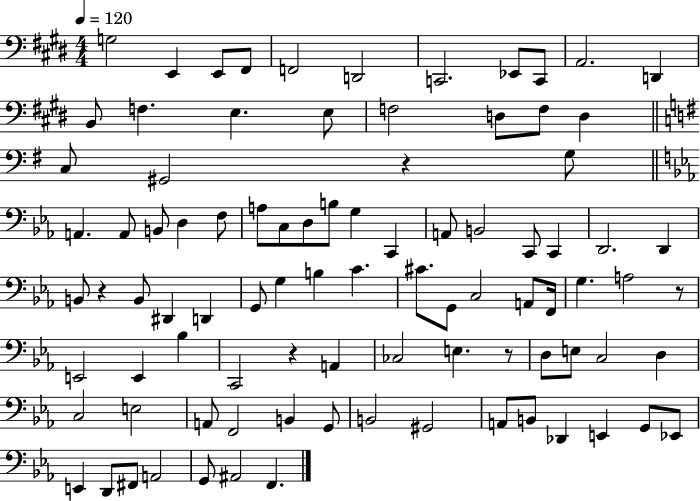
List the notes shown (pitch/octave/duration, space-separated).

G3/h E2/q E2/e F#2/e F2/h D2/h C2/h. Eb2/e C2/e A2/h. D2/q B2/e F3/q. E3/q. E3/e F3/h D3/e F3/e D3/q C3/e G#2/h R/q G3/e A2/q. A2/e B2/e D3/q F3/e A3/e C3/e D3/e B3/e G3/q C2/q A2/e B2/h C2/e C2/q D2/h. D2/q B2/e R/q B2/e D#2/q D2/q G2/e G3/q B3/q C4/q. C#4/e. G2/e C3/h A2/e F2/s G3/q. A3/h R/e E2/h E2/q Bb3/q C2/h R/q A2/q Cb3/h E3/q. R/e D3/e E3/e C3/h D3/q C3/h E3/h A2/e F2/h B2/q G2/e B2/h G#2/h A2/e B2/e Db2/q E2/q G2/e Eb2/e E2/q D2/e F#2/e A2/h G2/e A#2/h F2/q.